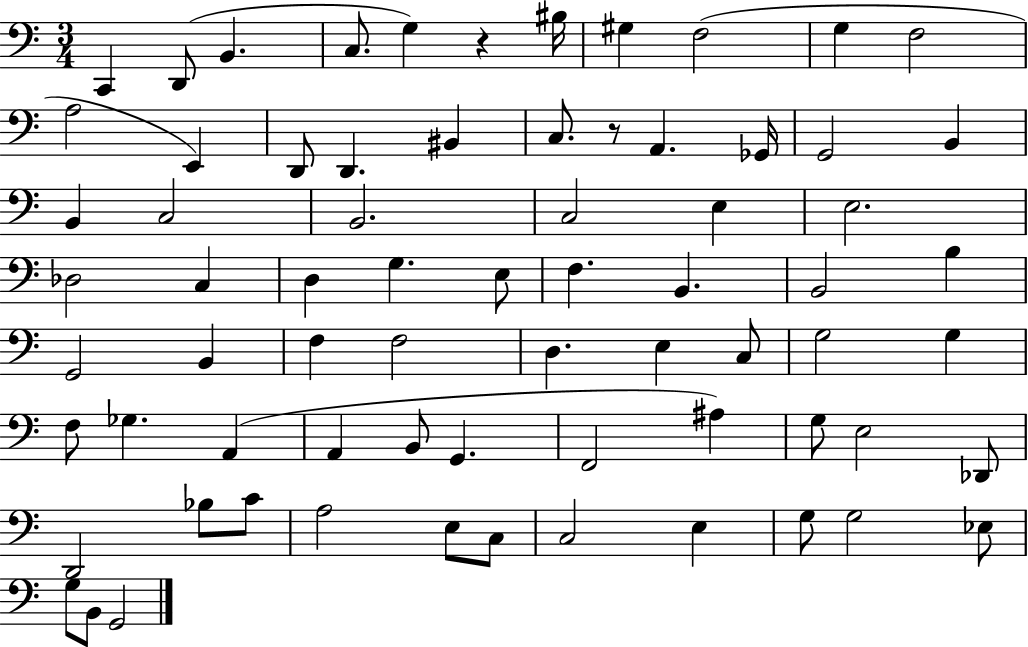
{
  \clef bass
  \numericTimeSignature
  \time 3/4
  \key c \major
  c,4 d,8( b,4. | c8. g4) r4 bis16 | gis4 f2( | g4 f2 | \break a2 e,4) | d,8 d,4. bis,4 | c8. r8 a,4. ges,16 | g,2 b,4 | \break b,4 c2 | b,2. | c2 e4 | e2. | \break des2 c4 | d4 g4. e8 | f4. b,4. | b,2 b4 | \break g,2 b,4 | f4 f2 | d4. e4 c8 | g2 g4 | \break f8 ges4. a,4( | a,4 b,8 g,4. | f,2 ais4) | g8 e2 des,8 | \break d,2 bes8 c'8 | a2 e8 c8 | c2 e4 | g8 g2 ees8 | \break g8 b,8 g,2 | \bar "|."
}